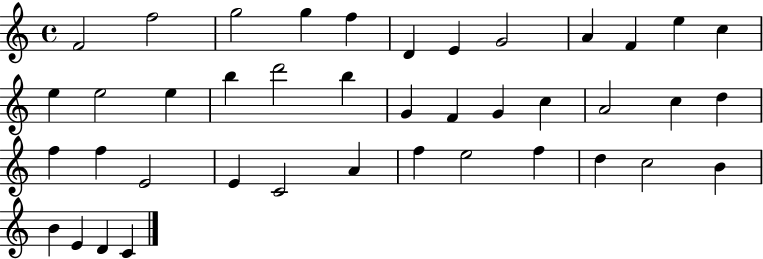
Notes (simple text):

F4/h F5/h G5/h G5/q F5/q D4/q E4/q G4/h A4/q F4/q E5/q C5/q E5/q E5/h E5/q B5/q D6/h B5/q G4/q F4/q G4/q C5/q A4/h C5/q D5/q F5/q F5/q E4/h E4/q C4/h A4/q F5/q E5/h F5/q D5/q C5/h B4/q B4/q E4/q D4/q C4/q